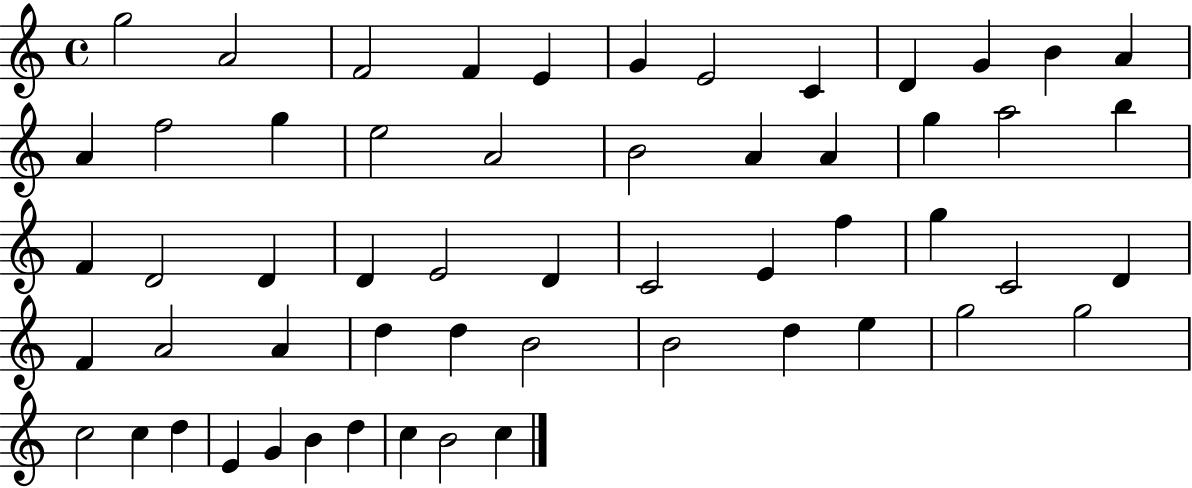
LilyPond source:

{
  \clef treble
  \time 4/4
  \defaultTimeSignature
  \key c \major
  g''2 a'2 | f'2 f'4 e'4 | g'4 e'2 c'4 | d'4 g'4 b'4 a'4 | \break a'4 f''2 g''4 | e''2 a'2 | b'2 a'4 a'4 | g''4 a''2 b''4 | \break f'4 d'2 d'4 | d'4 e'2 d'4 | c'2 e'4 f''4 | g''4 c'2 d'4 | \break f'4 a'2 a'4 | d''4 d''4 b'2 | b'2 d''4 e''4 | g''2 g''2 | \break c''2 c''4 d''4 | e'4 g'4 b'4 d''4 | c''4 b'2 c''4 | \bar "|."
}